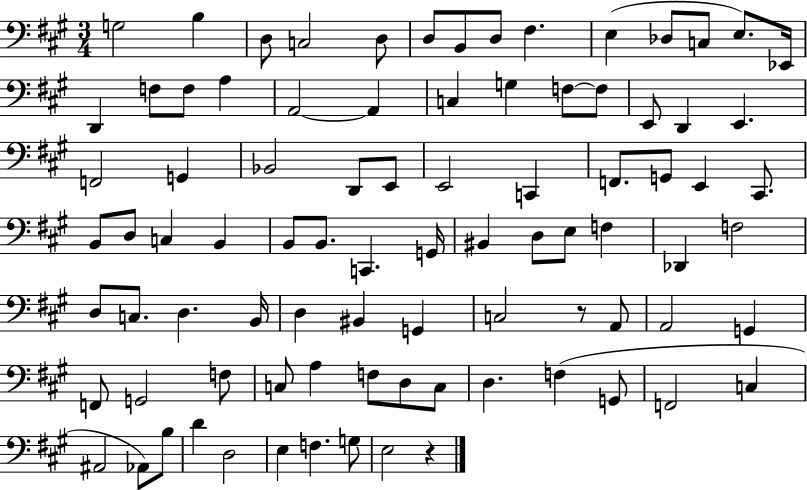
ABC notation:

X:1
T:
M:3/4
L:1/8
K:A clef=bass
=G,4 B,2 | D, =C,4 D, | D, B,, D, F,3 | (E,2 _D, =C, E,3/2) _E,,/2 |
D,,2 =F, =F, A,2 | A,,4- A,,2 | =C,2 =G,2 =F,- =F, | E,, D,,2 E,,3 |
=F,,4 =G,,2 | _B,,4 D,, E,, | E,,4 =C,,2 | =F,,3/2 =G,, E,,2 C,,3/2 |
B,, D, =C,2 B,,2 | B,, B,,3/2 =C,,3 =G,,/2 | ^B,,2 D, E, =F,2 | _D,,2 =F,4 |
D, =C,3/2 D,3 B,,/2 | D,2 ^B,,2 =G,,2 | =C,4 z A,, | A,,4 =G,,2 |
=F,, =G,,4 =F, | =C, A,2 =F, D, =C, | D,3 (=F,2 =G,, | =F,,4 =C,2 |
^A,,4 _A,,) B, | D2 D,4 | E,2 =F,3 =G, | E,4 z2 |]